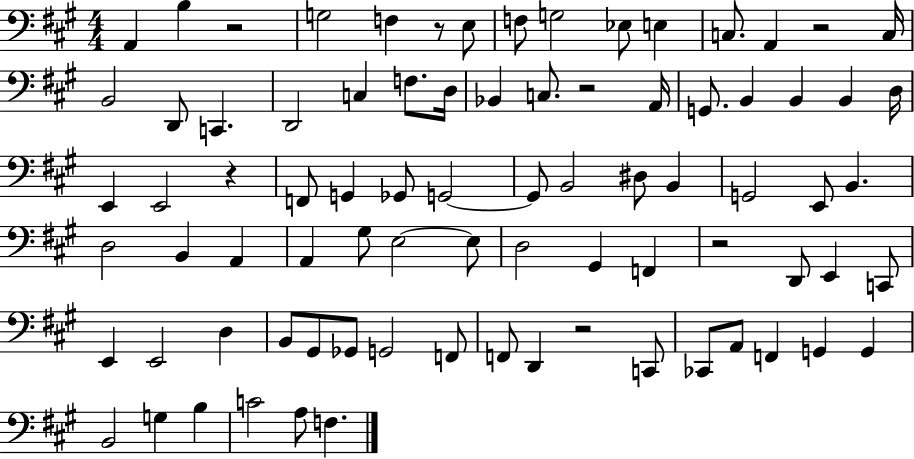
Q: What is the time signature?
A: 4/4